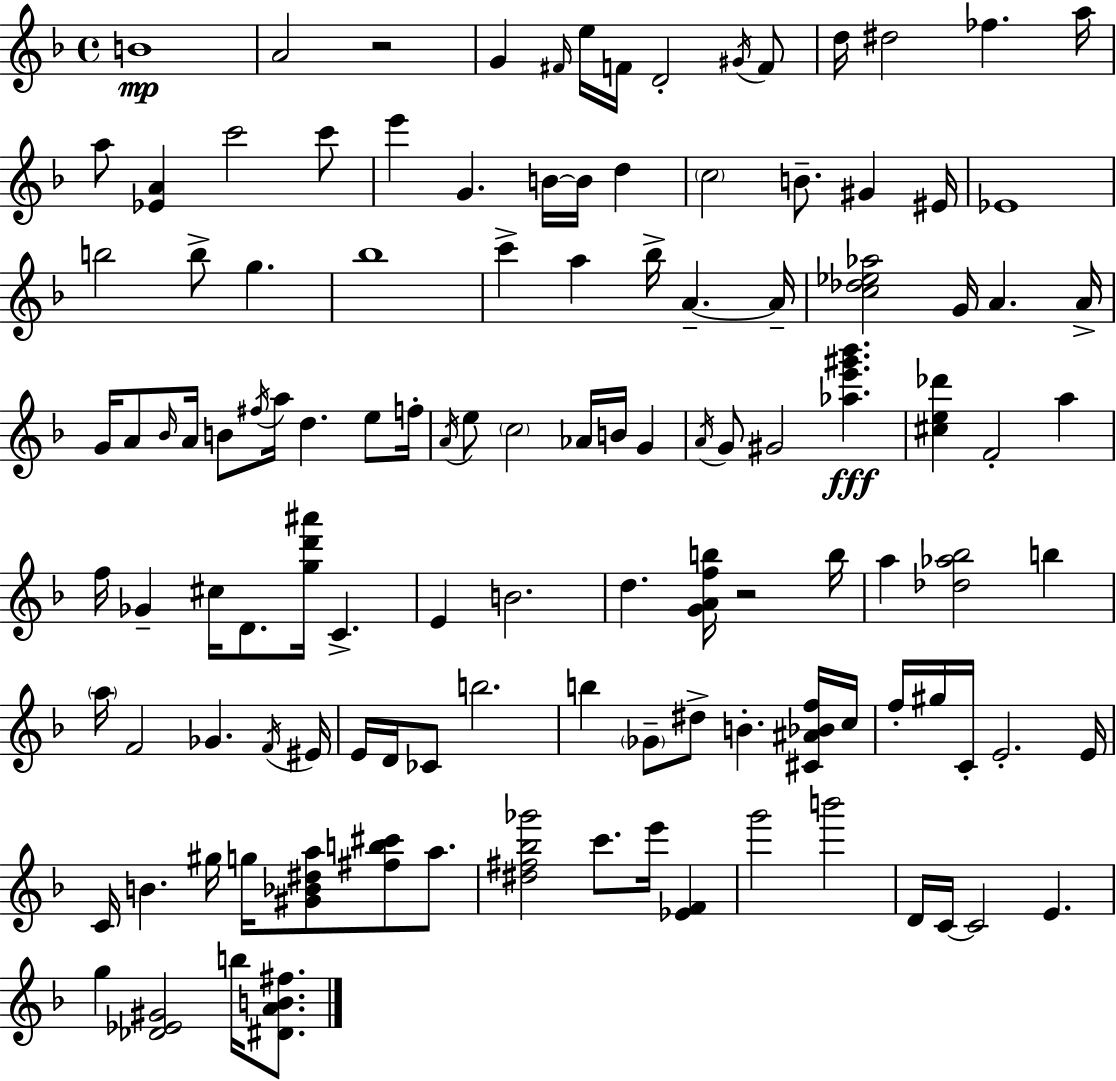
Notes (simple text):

B4/w A4/h R/h G4/q {F#4/s} E5/s F4/s D4/h {G#4/s} F4/e D5/s D#5/h Fb5/q. A5/s A5/e [Eb4,A4]/q C6/h C6/e E6/q G4/q. B4/s B4/s D5/q C5/h B4/e. G#4/q E#4/s Eb4/w B5/h B5/e G5/q. Bb5/w C6/q A5/q Bb5/s A4/q. A4/s [C5,Db5,Eb5,Ab5]/h G4/s A4/q. A4/s G4/s A4/e {Bb4/s} A4/s B4/e {F#5/s} A5/s D5/q. E5/e F5/s {A4/s} E5/e C5/h Ab4/s B4/s G4/q {A4/s} G4/e G#4/h [Ab5,E6,G#6,Bb6]/q. [C#5,E5,Db6]/q F4/h A5/q F5/s Gb4/q C#5/s D4/e. [G5,D6,A#6]/s C4/q. E4/q B4/h. D5/q. [G4,A4,F5,B5]/s R/h B5/s A5/q [Db5,Ab5,Bb5]/h B5/q A5/s F4/h Gb4/q. {F4/s} E#4/s E4/s D4/s Cb4/e B5/h. B5/q Gb4/e D#5/e B4/q. [C#4,A#4,Bb4,F5]/s C5/s F5/s G#5/s C4/s E4/h. E4/s C4/s B4/q. G#5/s G5/s [G#4,Bb4,D#5,A5]/e [F#5,B5,C#6]/e A5/e. [D#5,F#5,Bb5,Gb6]/h C6/e. E6/s [Eb4,F4]/q G6/h B6/h D4/s C4/s C4/h E4/q. G5/q [Db4,Eb4,G#4]/h B5/s [D#4,A4,B4,F#5]/e.